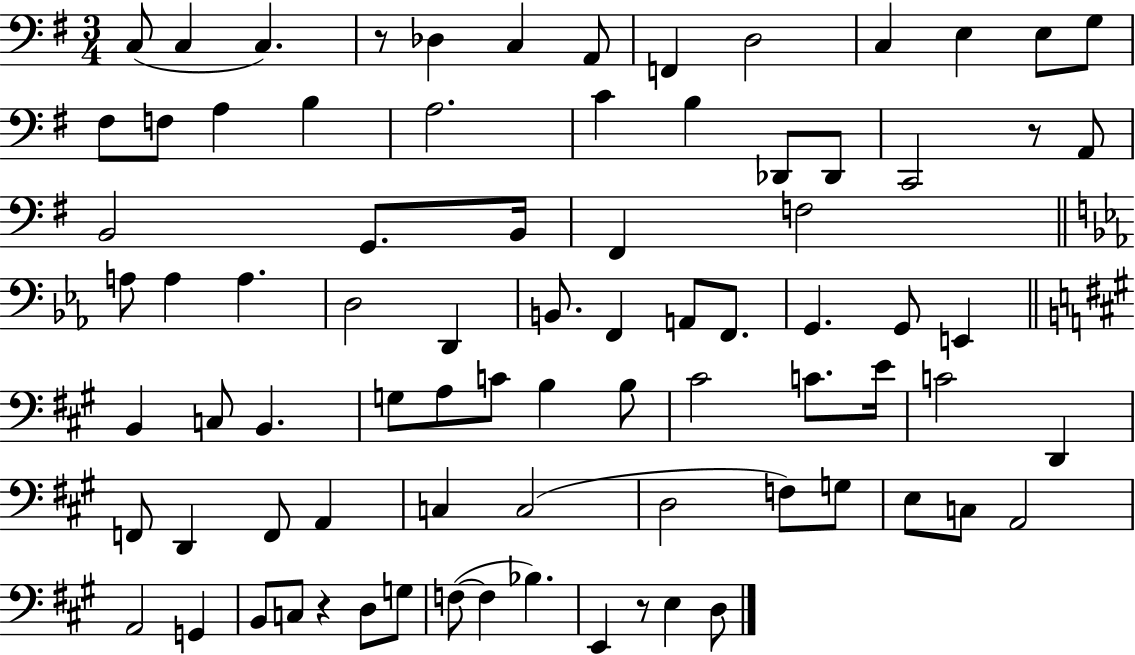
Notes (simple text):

C3/e C3/q C3/q. R/e Db3/q C3/q A2/e F2/q D3/h C3/q E3/q E3/e G3/e F#3/e F3/e A3/q B3/q A3/h. C4/q B3/q Db2/e Db2/e C2/h R/e A2/e B2/h G2/e. B2/s F#2/q F3/h A3/e A3/q A3/q. D3/h D2/q B2/e. F2/q A2/e F2/e. G2/q. G2/e E2/q B2/q C3/e B2/q. G3/e A3/e C4/e B3/q B3/e C#4/h C4/e. E4/s C4/h D2/q F2/e D2/q F2/e A2/q C3/q C3/h D3/h F3/e G3/e E3/e C3/e A2/h A2/h G2/q B2/e C3/e R/q D3/e G3/e F3/e F3/q Bb3/q. E2/q R/e E3/q D3/e